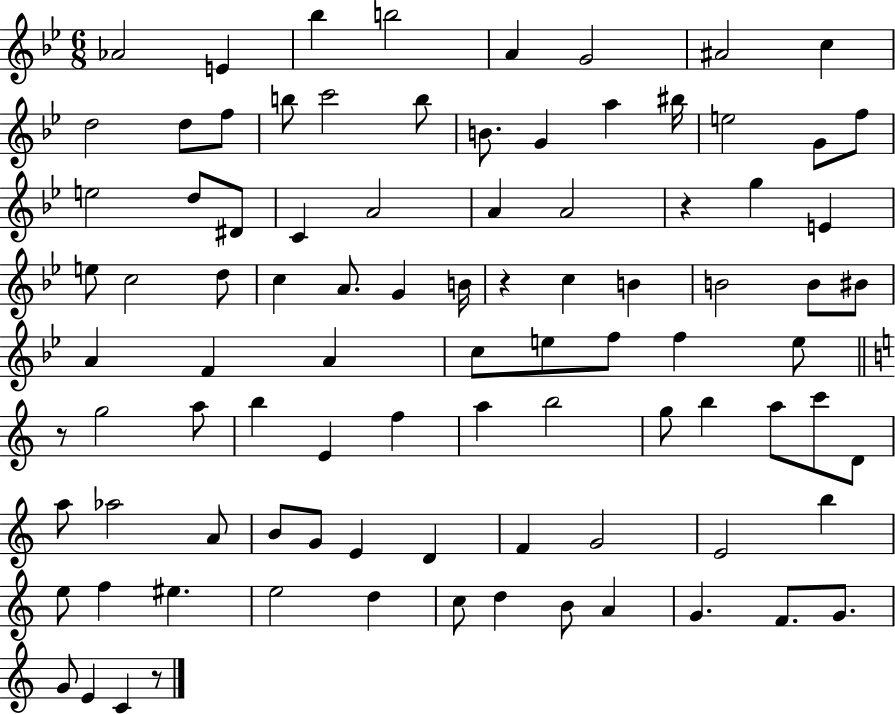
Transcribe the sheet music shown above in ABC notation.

X:1
T:
M:6/8
L:1/8
K:Bb
_A4 =E2 | b2 =b4 | A2 G4 | ^A4 c2 |
d4 d f | =b c'4 =b | =B3/2 G2 a2 ^b/2 | =e4 G f |
=e4 d ^D | C2 A4 | A2 A4 | z2 g2 =E2 |
=e c4 d | c2 A3/2 G2 =B/2 | z2 c2 =B2 | =B4 =B ^B |
A2 F2 A2 | c =e f f2 =e ||
K:C
z g4 a | b2 E2 f2 | a2 b4 | g b2 a c' D |
a _a4 =A | B G E2 D2 | F2 G4 | E4 b2 |
e f2 ^e3 | e4 d2 | c d2 B A2 | G3 F3/2 G3/2 |
G E2 C2 z |]